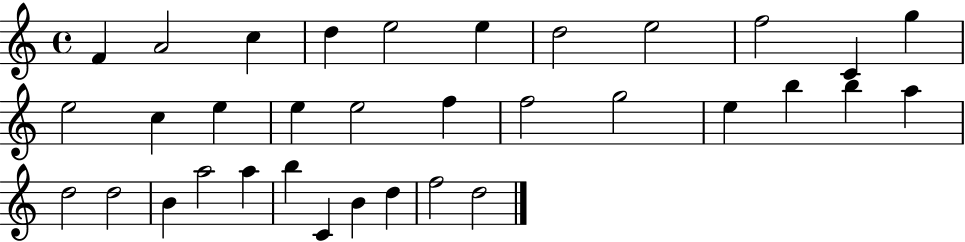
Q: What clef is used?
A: treble